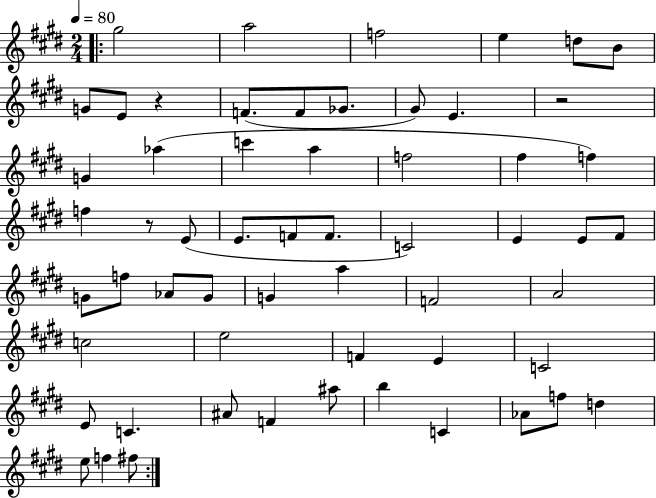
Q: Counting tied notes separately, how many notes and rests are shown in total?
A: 58